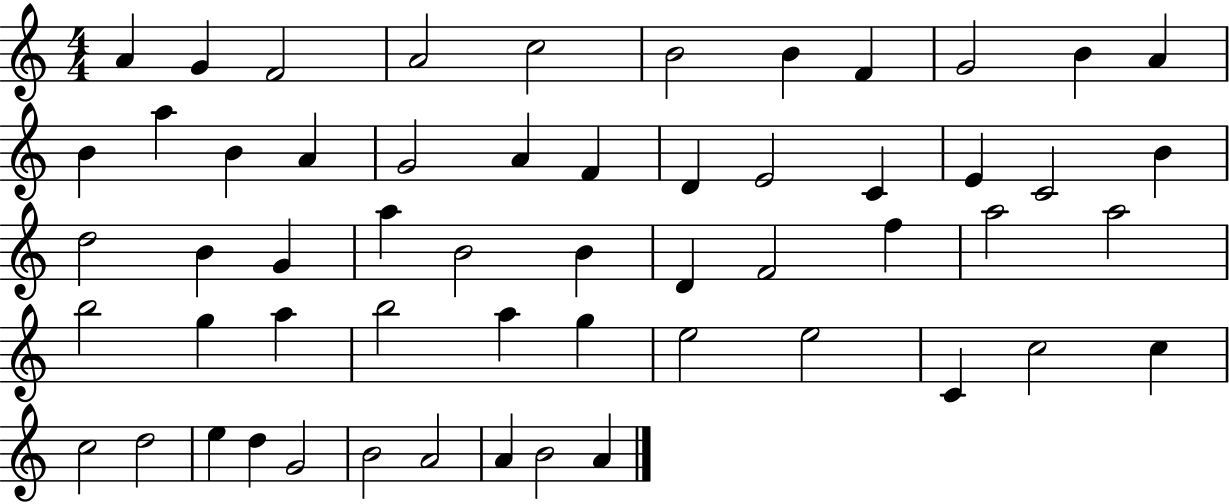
A4/q G4/q F4/h A4/h C5/h B4/h B4/q F4/q G4/h B4/q A4/q B4/q A5/q B4/q A4/q G4/h A4/q F4/q D4/q E4/h C4/q E4/q C4/h B4/q D5/h B4/q G4/q A5/q B4/h B4/q D4/q F4/h F5/q A5/h A5/h B5/h G5/q A5/q B5/h A5/q G5/q E5/h E5/h C4/q C5/h C5/q C5/h D5/h E5/q D5/q G4/h B4/h A4/h A4/q B4/h A4/q